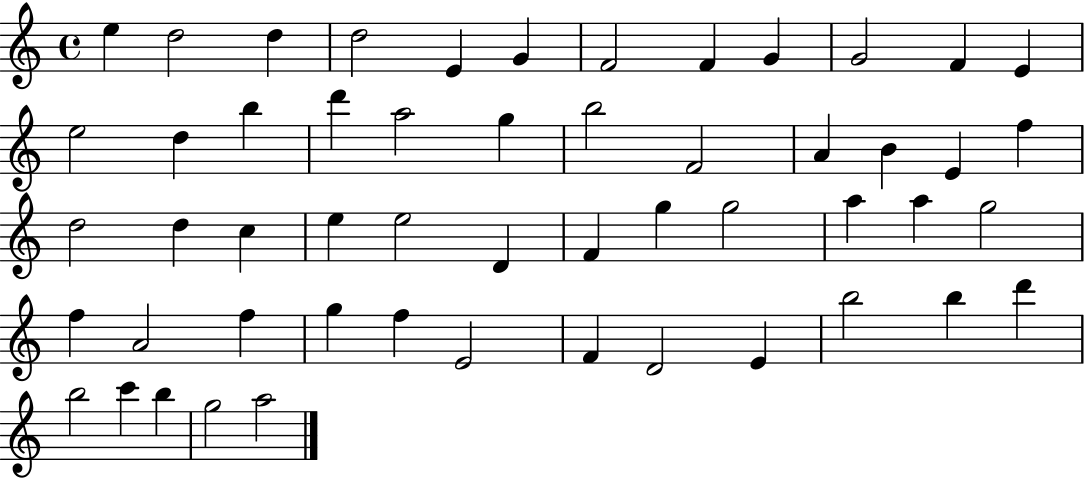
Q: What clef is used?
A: treble